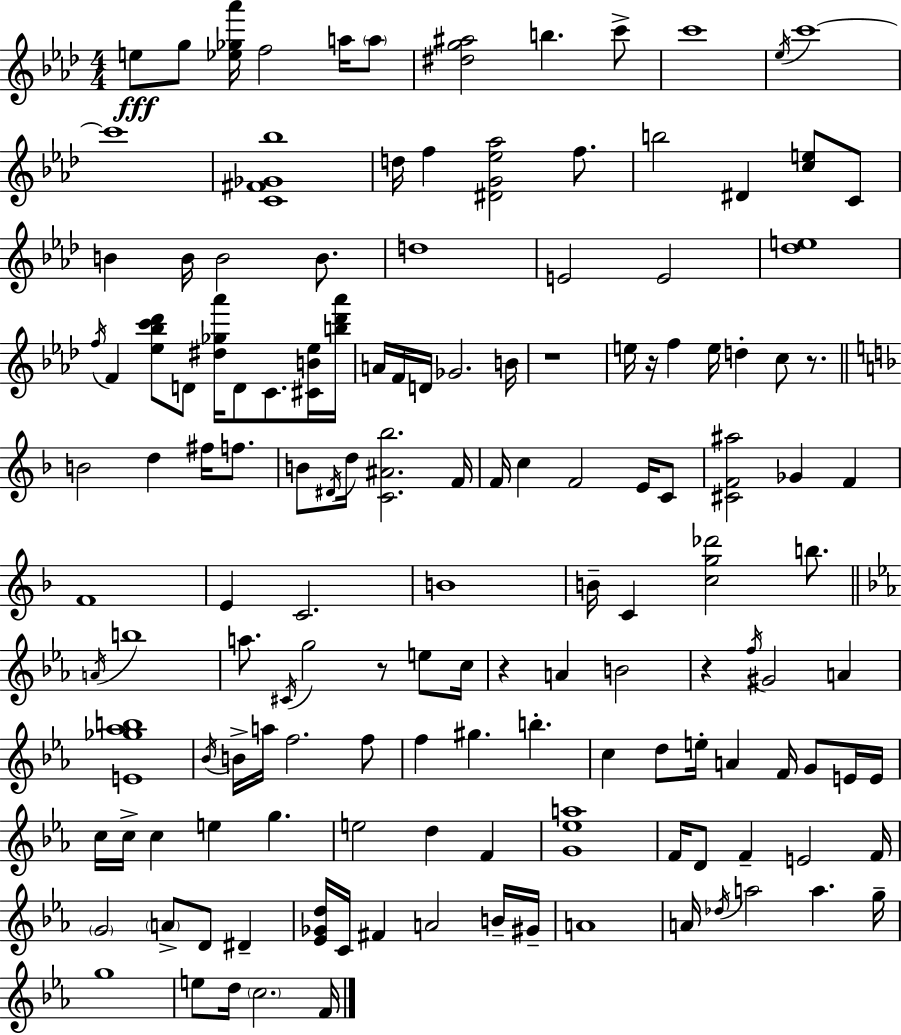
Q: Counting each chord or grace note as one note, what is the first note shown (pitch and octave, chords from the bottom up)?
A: E5